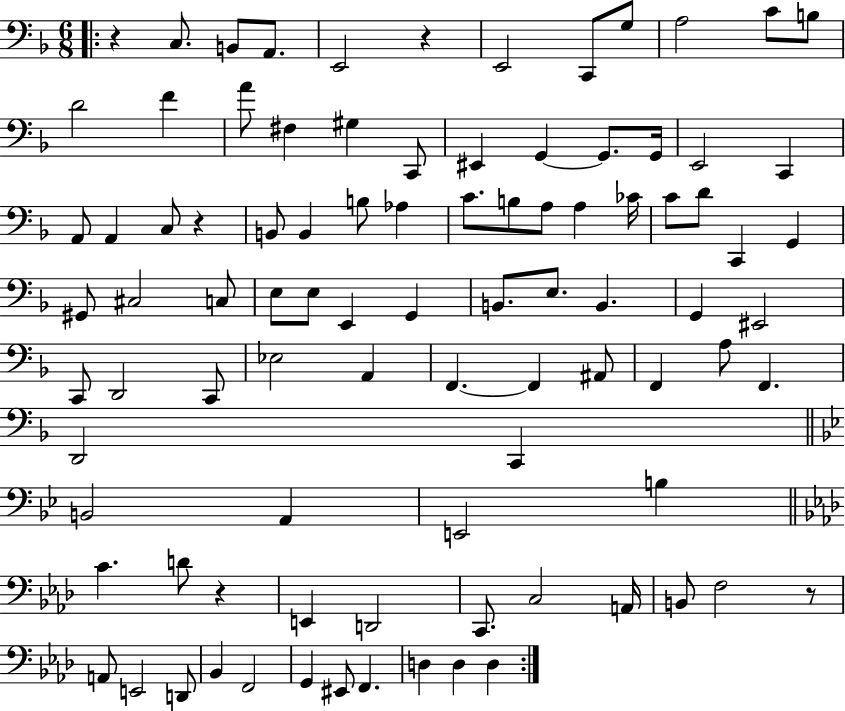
{
  \clef bass
  \numericTimeSignature
  \time 6/8
  \key f \major
  \repeat volta 2 { \bar ".|:" r4 c8. b,8 a,8. | e,2 r4 | e,2 c,8 g8 | a2 c'8 b8 | \break d'2 f'4 | a'8 fis4 gis4 c,8 | eis,4 g,4~ g,8. g,16 | e,2 c,4 | \break a,8 a,4 c8 r4 | b,8 b,4 b8 aes4 | c'8. b8 a8 a4 ces'16 | c'8 d'8 c,4 g,4 | \break gis,8 cis2 c8 | e8 e8 e,4 g,4 | b,8. e8. b,4. | g,4 eis,2 | \break c,8 d,2 c,8 | ees2 a,4 | f,4.~ f,4 ais,8 | f,4 a8 f,4. | \break d,2 c,4 | \bar "||" \break \key bes \major b,2 a,4 | e,2 b4 | \bar "||" \break \key aes \major c'4. d'8 r4 | e,4 d,2 | c,8. c2 a,16 | b,8 f2 r8 | \break a,8 e,2 d,8 | bes,4 f,2 | g,4 eis,8 f,4. | d4 d4 d4 | \break }
}